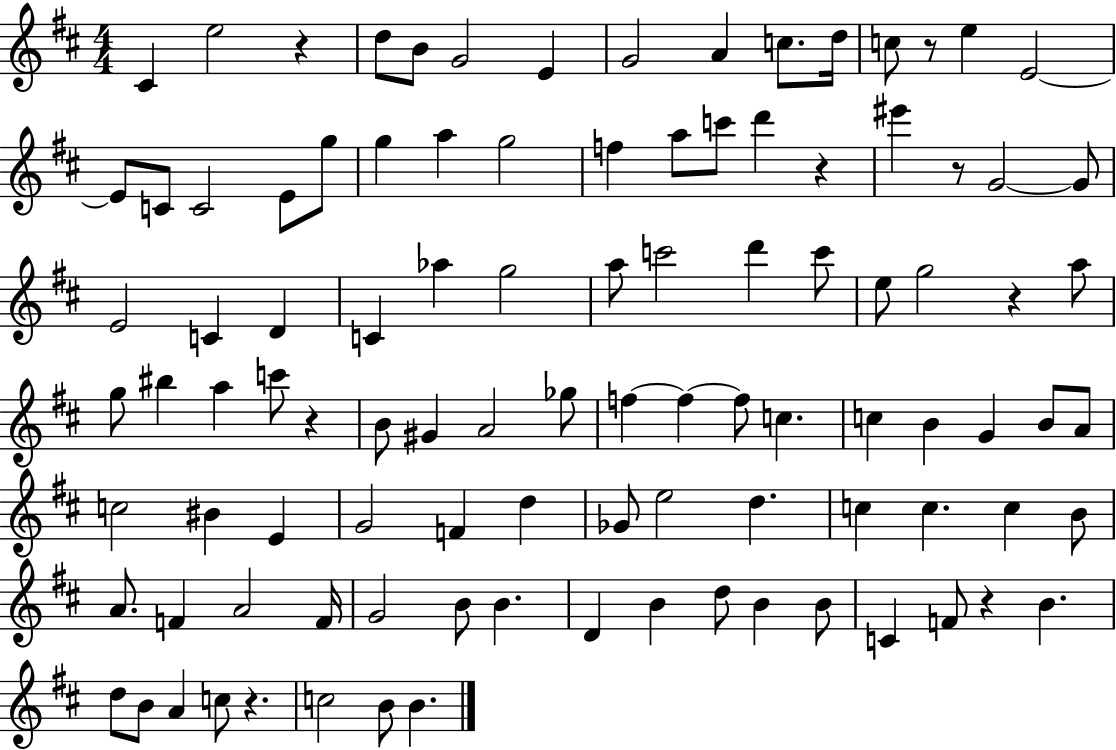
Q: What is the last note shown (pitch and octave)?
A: B4